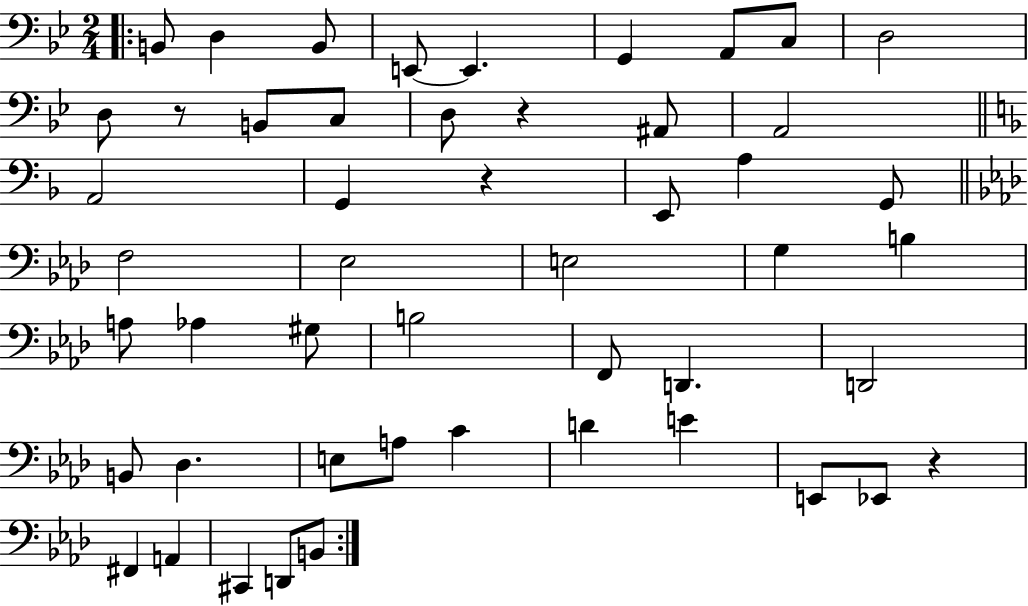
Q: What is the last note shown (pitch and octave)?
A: B2